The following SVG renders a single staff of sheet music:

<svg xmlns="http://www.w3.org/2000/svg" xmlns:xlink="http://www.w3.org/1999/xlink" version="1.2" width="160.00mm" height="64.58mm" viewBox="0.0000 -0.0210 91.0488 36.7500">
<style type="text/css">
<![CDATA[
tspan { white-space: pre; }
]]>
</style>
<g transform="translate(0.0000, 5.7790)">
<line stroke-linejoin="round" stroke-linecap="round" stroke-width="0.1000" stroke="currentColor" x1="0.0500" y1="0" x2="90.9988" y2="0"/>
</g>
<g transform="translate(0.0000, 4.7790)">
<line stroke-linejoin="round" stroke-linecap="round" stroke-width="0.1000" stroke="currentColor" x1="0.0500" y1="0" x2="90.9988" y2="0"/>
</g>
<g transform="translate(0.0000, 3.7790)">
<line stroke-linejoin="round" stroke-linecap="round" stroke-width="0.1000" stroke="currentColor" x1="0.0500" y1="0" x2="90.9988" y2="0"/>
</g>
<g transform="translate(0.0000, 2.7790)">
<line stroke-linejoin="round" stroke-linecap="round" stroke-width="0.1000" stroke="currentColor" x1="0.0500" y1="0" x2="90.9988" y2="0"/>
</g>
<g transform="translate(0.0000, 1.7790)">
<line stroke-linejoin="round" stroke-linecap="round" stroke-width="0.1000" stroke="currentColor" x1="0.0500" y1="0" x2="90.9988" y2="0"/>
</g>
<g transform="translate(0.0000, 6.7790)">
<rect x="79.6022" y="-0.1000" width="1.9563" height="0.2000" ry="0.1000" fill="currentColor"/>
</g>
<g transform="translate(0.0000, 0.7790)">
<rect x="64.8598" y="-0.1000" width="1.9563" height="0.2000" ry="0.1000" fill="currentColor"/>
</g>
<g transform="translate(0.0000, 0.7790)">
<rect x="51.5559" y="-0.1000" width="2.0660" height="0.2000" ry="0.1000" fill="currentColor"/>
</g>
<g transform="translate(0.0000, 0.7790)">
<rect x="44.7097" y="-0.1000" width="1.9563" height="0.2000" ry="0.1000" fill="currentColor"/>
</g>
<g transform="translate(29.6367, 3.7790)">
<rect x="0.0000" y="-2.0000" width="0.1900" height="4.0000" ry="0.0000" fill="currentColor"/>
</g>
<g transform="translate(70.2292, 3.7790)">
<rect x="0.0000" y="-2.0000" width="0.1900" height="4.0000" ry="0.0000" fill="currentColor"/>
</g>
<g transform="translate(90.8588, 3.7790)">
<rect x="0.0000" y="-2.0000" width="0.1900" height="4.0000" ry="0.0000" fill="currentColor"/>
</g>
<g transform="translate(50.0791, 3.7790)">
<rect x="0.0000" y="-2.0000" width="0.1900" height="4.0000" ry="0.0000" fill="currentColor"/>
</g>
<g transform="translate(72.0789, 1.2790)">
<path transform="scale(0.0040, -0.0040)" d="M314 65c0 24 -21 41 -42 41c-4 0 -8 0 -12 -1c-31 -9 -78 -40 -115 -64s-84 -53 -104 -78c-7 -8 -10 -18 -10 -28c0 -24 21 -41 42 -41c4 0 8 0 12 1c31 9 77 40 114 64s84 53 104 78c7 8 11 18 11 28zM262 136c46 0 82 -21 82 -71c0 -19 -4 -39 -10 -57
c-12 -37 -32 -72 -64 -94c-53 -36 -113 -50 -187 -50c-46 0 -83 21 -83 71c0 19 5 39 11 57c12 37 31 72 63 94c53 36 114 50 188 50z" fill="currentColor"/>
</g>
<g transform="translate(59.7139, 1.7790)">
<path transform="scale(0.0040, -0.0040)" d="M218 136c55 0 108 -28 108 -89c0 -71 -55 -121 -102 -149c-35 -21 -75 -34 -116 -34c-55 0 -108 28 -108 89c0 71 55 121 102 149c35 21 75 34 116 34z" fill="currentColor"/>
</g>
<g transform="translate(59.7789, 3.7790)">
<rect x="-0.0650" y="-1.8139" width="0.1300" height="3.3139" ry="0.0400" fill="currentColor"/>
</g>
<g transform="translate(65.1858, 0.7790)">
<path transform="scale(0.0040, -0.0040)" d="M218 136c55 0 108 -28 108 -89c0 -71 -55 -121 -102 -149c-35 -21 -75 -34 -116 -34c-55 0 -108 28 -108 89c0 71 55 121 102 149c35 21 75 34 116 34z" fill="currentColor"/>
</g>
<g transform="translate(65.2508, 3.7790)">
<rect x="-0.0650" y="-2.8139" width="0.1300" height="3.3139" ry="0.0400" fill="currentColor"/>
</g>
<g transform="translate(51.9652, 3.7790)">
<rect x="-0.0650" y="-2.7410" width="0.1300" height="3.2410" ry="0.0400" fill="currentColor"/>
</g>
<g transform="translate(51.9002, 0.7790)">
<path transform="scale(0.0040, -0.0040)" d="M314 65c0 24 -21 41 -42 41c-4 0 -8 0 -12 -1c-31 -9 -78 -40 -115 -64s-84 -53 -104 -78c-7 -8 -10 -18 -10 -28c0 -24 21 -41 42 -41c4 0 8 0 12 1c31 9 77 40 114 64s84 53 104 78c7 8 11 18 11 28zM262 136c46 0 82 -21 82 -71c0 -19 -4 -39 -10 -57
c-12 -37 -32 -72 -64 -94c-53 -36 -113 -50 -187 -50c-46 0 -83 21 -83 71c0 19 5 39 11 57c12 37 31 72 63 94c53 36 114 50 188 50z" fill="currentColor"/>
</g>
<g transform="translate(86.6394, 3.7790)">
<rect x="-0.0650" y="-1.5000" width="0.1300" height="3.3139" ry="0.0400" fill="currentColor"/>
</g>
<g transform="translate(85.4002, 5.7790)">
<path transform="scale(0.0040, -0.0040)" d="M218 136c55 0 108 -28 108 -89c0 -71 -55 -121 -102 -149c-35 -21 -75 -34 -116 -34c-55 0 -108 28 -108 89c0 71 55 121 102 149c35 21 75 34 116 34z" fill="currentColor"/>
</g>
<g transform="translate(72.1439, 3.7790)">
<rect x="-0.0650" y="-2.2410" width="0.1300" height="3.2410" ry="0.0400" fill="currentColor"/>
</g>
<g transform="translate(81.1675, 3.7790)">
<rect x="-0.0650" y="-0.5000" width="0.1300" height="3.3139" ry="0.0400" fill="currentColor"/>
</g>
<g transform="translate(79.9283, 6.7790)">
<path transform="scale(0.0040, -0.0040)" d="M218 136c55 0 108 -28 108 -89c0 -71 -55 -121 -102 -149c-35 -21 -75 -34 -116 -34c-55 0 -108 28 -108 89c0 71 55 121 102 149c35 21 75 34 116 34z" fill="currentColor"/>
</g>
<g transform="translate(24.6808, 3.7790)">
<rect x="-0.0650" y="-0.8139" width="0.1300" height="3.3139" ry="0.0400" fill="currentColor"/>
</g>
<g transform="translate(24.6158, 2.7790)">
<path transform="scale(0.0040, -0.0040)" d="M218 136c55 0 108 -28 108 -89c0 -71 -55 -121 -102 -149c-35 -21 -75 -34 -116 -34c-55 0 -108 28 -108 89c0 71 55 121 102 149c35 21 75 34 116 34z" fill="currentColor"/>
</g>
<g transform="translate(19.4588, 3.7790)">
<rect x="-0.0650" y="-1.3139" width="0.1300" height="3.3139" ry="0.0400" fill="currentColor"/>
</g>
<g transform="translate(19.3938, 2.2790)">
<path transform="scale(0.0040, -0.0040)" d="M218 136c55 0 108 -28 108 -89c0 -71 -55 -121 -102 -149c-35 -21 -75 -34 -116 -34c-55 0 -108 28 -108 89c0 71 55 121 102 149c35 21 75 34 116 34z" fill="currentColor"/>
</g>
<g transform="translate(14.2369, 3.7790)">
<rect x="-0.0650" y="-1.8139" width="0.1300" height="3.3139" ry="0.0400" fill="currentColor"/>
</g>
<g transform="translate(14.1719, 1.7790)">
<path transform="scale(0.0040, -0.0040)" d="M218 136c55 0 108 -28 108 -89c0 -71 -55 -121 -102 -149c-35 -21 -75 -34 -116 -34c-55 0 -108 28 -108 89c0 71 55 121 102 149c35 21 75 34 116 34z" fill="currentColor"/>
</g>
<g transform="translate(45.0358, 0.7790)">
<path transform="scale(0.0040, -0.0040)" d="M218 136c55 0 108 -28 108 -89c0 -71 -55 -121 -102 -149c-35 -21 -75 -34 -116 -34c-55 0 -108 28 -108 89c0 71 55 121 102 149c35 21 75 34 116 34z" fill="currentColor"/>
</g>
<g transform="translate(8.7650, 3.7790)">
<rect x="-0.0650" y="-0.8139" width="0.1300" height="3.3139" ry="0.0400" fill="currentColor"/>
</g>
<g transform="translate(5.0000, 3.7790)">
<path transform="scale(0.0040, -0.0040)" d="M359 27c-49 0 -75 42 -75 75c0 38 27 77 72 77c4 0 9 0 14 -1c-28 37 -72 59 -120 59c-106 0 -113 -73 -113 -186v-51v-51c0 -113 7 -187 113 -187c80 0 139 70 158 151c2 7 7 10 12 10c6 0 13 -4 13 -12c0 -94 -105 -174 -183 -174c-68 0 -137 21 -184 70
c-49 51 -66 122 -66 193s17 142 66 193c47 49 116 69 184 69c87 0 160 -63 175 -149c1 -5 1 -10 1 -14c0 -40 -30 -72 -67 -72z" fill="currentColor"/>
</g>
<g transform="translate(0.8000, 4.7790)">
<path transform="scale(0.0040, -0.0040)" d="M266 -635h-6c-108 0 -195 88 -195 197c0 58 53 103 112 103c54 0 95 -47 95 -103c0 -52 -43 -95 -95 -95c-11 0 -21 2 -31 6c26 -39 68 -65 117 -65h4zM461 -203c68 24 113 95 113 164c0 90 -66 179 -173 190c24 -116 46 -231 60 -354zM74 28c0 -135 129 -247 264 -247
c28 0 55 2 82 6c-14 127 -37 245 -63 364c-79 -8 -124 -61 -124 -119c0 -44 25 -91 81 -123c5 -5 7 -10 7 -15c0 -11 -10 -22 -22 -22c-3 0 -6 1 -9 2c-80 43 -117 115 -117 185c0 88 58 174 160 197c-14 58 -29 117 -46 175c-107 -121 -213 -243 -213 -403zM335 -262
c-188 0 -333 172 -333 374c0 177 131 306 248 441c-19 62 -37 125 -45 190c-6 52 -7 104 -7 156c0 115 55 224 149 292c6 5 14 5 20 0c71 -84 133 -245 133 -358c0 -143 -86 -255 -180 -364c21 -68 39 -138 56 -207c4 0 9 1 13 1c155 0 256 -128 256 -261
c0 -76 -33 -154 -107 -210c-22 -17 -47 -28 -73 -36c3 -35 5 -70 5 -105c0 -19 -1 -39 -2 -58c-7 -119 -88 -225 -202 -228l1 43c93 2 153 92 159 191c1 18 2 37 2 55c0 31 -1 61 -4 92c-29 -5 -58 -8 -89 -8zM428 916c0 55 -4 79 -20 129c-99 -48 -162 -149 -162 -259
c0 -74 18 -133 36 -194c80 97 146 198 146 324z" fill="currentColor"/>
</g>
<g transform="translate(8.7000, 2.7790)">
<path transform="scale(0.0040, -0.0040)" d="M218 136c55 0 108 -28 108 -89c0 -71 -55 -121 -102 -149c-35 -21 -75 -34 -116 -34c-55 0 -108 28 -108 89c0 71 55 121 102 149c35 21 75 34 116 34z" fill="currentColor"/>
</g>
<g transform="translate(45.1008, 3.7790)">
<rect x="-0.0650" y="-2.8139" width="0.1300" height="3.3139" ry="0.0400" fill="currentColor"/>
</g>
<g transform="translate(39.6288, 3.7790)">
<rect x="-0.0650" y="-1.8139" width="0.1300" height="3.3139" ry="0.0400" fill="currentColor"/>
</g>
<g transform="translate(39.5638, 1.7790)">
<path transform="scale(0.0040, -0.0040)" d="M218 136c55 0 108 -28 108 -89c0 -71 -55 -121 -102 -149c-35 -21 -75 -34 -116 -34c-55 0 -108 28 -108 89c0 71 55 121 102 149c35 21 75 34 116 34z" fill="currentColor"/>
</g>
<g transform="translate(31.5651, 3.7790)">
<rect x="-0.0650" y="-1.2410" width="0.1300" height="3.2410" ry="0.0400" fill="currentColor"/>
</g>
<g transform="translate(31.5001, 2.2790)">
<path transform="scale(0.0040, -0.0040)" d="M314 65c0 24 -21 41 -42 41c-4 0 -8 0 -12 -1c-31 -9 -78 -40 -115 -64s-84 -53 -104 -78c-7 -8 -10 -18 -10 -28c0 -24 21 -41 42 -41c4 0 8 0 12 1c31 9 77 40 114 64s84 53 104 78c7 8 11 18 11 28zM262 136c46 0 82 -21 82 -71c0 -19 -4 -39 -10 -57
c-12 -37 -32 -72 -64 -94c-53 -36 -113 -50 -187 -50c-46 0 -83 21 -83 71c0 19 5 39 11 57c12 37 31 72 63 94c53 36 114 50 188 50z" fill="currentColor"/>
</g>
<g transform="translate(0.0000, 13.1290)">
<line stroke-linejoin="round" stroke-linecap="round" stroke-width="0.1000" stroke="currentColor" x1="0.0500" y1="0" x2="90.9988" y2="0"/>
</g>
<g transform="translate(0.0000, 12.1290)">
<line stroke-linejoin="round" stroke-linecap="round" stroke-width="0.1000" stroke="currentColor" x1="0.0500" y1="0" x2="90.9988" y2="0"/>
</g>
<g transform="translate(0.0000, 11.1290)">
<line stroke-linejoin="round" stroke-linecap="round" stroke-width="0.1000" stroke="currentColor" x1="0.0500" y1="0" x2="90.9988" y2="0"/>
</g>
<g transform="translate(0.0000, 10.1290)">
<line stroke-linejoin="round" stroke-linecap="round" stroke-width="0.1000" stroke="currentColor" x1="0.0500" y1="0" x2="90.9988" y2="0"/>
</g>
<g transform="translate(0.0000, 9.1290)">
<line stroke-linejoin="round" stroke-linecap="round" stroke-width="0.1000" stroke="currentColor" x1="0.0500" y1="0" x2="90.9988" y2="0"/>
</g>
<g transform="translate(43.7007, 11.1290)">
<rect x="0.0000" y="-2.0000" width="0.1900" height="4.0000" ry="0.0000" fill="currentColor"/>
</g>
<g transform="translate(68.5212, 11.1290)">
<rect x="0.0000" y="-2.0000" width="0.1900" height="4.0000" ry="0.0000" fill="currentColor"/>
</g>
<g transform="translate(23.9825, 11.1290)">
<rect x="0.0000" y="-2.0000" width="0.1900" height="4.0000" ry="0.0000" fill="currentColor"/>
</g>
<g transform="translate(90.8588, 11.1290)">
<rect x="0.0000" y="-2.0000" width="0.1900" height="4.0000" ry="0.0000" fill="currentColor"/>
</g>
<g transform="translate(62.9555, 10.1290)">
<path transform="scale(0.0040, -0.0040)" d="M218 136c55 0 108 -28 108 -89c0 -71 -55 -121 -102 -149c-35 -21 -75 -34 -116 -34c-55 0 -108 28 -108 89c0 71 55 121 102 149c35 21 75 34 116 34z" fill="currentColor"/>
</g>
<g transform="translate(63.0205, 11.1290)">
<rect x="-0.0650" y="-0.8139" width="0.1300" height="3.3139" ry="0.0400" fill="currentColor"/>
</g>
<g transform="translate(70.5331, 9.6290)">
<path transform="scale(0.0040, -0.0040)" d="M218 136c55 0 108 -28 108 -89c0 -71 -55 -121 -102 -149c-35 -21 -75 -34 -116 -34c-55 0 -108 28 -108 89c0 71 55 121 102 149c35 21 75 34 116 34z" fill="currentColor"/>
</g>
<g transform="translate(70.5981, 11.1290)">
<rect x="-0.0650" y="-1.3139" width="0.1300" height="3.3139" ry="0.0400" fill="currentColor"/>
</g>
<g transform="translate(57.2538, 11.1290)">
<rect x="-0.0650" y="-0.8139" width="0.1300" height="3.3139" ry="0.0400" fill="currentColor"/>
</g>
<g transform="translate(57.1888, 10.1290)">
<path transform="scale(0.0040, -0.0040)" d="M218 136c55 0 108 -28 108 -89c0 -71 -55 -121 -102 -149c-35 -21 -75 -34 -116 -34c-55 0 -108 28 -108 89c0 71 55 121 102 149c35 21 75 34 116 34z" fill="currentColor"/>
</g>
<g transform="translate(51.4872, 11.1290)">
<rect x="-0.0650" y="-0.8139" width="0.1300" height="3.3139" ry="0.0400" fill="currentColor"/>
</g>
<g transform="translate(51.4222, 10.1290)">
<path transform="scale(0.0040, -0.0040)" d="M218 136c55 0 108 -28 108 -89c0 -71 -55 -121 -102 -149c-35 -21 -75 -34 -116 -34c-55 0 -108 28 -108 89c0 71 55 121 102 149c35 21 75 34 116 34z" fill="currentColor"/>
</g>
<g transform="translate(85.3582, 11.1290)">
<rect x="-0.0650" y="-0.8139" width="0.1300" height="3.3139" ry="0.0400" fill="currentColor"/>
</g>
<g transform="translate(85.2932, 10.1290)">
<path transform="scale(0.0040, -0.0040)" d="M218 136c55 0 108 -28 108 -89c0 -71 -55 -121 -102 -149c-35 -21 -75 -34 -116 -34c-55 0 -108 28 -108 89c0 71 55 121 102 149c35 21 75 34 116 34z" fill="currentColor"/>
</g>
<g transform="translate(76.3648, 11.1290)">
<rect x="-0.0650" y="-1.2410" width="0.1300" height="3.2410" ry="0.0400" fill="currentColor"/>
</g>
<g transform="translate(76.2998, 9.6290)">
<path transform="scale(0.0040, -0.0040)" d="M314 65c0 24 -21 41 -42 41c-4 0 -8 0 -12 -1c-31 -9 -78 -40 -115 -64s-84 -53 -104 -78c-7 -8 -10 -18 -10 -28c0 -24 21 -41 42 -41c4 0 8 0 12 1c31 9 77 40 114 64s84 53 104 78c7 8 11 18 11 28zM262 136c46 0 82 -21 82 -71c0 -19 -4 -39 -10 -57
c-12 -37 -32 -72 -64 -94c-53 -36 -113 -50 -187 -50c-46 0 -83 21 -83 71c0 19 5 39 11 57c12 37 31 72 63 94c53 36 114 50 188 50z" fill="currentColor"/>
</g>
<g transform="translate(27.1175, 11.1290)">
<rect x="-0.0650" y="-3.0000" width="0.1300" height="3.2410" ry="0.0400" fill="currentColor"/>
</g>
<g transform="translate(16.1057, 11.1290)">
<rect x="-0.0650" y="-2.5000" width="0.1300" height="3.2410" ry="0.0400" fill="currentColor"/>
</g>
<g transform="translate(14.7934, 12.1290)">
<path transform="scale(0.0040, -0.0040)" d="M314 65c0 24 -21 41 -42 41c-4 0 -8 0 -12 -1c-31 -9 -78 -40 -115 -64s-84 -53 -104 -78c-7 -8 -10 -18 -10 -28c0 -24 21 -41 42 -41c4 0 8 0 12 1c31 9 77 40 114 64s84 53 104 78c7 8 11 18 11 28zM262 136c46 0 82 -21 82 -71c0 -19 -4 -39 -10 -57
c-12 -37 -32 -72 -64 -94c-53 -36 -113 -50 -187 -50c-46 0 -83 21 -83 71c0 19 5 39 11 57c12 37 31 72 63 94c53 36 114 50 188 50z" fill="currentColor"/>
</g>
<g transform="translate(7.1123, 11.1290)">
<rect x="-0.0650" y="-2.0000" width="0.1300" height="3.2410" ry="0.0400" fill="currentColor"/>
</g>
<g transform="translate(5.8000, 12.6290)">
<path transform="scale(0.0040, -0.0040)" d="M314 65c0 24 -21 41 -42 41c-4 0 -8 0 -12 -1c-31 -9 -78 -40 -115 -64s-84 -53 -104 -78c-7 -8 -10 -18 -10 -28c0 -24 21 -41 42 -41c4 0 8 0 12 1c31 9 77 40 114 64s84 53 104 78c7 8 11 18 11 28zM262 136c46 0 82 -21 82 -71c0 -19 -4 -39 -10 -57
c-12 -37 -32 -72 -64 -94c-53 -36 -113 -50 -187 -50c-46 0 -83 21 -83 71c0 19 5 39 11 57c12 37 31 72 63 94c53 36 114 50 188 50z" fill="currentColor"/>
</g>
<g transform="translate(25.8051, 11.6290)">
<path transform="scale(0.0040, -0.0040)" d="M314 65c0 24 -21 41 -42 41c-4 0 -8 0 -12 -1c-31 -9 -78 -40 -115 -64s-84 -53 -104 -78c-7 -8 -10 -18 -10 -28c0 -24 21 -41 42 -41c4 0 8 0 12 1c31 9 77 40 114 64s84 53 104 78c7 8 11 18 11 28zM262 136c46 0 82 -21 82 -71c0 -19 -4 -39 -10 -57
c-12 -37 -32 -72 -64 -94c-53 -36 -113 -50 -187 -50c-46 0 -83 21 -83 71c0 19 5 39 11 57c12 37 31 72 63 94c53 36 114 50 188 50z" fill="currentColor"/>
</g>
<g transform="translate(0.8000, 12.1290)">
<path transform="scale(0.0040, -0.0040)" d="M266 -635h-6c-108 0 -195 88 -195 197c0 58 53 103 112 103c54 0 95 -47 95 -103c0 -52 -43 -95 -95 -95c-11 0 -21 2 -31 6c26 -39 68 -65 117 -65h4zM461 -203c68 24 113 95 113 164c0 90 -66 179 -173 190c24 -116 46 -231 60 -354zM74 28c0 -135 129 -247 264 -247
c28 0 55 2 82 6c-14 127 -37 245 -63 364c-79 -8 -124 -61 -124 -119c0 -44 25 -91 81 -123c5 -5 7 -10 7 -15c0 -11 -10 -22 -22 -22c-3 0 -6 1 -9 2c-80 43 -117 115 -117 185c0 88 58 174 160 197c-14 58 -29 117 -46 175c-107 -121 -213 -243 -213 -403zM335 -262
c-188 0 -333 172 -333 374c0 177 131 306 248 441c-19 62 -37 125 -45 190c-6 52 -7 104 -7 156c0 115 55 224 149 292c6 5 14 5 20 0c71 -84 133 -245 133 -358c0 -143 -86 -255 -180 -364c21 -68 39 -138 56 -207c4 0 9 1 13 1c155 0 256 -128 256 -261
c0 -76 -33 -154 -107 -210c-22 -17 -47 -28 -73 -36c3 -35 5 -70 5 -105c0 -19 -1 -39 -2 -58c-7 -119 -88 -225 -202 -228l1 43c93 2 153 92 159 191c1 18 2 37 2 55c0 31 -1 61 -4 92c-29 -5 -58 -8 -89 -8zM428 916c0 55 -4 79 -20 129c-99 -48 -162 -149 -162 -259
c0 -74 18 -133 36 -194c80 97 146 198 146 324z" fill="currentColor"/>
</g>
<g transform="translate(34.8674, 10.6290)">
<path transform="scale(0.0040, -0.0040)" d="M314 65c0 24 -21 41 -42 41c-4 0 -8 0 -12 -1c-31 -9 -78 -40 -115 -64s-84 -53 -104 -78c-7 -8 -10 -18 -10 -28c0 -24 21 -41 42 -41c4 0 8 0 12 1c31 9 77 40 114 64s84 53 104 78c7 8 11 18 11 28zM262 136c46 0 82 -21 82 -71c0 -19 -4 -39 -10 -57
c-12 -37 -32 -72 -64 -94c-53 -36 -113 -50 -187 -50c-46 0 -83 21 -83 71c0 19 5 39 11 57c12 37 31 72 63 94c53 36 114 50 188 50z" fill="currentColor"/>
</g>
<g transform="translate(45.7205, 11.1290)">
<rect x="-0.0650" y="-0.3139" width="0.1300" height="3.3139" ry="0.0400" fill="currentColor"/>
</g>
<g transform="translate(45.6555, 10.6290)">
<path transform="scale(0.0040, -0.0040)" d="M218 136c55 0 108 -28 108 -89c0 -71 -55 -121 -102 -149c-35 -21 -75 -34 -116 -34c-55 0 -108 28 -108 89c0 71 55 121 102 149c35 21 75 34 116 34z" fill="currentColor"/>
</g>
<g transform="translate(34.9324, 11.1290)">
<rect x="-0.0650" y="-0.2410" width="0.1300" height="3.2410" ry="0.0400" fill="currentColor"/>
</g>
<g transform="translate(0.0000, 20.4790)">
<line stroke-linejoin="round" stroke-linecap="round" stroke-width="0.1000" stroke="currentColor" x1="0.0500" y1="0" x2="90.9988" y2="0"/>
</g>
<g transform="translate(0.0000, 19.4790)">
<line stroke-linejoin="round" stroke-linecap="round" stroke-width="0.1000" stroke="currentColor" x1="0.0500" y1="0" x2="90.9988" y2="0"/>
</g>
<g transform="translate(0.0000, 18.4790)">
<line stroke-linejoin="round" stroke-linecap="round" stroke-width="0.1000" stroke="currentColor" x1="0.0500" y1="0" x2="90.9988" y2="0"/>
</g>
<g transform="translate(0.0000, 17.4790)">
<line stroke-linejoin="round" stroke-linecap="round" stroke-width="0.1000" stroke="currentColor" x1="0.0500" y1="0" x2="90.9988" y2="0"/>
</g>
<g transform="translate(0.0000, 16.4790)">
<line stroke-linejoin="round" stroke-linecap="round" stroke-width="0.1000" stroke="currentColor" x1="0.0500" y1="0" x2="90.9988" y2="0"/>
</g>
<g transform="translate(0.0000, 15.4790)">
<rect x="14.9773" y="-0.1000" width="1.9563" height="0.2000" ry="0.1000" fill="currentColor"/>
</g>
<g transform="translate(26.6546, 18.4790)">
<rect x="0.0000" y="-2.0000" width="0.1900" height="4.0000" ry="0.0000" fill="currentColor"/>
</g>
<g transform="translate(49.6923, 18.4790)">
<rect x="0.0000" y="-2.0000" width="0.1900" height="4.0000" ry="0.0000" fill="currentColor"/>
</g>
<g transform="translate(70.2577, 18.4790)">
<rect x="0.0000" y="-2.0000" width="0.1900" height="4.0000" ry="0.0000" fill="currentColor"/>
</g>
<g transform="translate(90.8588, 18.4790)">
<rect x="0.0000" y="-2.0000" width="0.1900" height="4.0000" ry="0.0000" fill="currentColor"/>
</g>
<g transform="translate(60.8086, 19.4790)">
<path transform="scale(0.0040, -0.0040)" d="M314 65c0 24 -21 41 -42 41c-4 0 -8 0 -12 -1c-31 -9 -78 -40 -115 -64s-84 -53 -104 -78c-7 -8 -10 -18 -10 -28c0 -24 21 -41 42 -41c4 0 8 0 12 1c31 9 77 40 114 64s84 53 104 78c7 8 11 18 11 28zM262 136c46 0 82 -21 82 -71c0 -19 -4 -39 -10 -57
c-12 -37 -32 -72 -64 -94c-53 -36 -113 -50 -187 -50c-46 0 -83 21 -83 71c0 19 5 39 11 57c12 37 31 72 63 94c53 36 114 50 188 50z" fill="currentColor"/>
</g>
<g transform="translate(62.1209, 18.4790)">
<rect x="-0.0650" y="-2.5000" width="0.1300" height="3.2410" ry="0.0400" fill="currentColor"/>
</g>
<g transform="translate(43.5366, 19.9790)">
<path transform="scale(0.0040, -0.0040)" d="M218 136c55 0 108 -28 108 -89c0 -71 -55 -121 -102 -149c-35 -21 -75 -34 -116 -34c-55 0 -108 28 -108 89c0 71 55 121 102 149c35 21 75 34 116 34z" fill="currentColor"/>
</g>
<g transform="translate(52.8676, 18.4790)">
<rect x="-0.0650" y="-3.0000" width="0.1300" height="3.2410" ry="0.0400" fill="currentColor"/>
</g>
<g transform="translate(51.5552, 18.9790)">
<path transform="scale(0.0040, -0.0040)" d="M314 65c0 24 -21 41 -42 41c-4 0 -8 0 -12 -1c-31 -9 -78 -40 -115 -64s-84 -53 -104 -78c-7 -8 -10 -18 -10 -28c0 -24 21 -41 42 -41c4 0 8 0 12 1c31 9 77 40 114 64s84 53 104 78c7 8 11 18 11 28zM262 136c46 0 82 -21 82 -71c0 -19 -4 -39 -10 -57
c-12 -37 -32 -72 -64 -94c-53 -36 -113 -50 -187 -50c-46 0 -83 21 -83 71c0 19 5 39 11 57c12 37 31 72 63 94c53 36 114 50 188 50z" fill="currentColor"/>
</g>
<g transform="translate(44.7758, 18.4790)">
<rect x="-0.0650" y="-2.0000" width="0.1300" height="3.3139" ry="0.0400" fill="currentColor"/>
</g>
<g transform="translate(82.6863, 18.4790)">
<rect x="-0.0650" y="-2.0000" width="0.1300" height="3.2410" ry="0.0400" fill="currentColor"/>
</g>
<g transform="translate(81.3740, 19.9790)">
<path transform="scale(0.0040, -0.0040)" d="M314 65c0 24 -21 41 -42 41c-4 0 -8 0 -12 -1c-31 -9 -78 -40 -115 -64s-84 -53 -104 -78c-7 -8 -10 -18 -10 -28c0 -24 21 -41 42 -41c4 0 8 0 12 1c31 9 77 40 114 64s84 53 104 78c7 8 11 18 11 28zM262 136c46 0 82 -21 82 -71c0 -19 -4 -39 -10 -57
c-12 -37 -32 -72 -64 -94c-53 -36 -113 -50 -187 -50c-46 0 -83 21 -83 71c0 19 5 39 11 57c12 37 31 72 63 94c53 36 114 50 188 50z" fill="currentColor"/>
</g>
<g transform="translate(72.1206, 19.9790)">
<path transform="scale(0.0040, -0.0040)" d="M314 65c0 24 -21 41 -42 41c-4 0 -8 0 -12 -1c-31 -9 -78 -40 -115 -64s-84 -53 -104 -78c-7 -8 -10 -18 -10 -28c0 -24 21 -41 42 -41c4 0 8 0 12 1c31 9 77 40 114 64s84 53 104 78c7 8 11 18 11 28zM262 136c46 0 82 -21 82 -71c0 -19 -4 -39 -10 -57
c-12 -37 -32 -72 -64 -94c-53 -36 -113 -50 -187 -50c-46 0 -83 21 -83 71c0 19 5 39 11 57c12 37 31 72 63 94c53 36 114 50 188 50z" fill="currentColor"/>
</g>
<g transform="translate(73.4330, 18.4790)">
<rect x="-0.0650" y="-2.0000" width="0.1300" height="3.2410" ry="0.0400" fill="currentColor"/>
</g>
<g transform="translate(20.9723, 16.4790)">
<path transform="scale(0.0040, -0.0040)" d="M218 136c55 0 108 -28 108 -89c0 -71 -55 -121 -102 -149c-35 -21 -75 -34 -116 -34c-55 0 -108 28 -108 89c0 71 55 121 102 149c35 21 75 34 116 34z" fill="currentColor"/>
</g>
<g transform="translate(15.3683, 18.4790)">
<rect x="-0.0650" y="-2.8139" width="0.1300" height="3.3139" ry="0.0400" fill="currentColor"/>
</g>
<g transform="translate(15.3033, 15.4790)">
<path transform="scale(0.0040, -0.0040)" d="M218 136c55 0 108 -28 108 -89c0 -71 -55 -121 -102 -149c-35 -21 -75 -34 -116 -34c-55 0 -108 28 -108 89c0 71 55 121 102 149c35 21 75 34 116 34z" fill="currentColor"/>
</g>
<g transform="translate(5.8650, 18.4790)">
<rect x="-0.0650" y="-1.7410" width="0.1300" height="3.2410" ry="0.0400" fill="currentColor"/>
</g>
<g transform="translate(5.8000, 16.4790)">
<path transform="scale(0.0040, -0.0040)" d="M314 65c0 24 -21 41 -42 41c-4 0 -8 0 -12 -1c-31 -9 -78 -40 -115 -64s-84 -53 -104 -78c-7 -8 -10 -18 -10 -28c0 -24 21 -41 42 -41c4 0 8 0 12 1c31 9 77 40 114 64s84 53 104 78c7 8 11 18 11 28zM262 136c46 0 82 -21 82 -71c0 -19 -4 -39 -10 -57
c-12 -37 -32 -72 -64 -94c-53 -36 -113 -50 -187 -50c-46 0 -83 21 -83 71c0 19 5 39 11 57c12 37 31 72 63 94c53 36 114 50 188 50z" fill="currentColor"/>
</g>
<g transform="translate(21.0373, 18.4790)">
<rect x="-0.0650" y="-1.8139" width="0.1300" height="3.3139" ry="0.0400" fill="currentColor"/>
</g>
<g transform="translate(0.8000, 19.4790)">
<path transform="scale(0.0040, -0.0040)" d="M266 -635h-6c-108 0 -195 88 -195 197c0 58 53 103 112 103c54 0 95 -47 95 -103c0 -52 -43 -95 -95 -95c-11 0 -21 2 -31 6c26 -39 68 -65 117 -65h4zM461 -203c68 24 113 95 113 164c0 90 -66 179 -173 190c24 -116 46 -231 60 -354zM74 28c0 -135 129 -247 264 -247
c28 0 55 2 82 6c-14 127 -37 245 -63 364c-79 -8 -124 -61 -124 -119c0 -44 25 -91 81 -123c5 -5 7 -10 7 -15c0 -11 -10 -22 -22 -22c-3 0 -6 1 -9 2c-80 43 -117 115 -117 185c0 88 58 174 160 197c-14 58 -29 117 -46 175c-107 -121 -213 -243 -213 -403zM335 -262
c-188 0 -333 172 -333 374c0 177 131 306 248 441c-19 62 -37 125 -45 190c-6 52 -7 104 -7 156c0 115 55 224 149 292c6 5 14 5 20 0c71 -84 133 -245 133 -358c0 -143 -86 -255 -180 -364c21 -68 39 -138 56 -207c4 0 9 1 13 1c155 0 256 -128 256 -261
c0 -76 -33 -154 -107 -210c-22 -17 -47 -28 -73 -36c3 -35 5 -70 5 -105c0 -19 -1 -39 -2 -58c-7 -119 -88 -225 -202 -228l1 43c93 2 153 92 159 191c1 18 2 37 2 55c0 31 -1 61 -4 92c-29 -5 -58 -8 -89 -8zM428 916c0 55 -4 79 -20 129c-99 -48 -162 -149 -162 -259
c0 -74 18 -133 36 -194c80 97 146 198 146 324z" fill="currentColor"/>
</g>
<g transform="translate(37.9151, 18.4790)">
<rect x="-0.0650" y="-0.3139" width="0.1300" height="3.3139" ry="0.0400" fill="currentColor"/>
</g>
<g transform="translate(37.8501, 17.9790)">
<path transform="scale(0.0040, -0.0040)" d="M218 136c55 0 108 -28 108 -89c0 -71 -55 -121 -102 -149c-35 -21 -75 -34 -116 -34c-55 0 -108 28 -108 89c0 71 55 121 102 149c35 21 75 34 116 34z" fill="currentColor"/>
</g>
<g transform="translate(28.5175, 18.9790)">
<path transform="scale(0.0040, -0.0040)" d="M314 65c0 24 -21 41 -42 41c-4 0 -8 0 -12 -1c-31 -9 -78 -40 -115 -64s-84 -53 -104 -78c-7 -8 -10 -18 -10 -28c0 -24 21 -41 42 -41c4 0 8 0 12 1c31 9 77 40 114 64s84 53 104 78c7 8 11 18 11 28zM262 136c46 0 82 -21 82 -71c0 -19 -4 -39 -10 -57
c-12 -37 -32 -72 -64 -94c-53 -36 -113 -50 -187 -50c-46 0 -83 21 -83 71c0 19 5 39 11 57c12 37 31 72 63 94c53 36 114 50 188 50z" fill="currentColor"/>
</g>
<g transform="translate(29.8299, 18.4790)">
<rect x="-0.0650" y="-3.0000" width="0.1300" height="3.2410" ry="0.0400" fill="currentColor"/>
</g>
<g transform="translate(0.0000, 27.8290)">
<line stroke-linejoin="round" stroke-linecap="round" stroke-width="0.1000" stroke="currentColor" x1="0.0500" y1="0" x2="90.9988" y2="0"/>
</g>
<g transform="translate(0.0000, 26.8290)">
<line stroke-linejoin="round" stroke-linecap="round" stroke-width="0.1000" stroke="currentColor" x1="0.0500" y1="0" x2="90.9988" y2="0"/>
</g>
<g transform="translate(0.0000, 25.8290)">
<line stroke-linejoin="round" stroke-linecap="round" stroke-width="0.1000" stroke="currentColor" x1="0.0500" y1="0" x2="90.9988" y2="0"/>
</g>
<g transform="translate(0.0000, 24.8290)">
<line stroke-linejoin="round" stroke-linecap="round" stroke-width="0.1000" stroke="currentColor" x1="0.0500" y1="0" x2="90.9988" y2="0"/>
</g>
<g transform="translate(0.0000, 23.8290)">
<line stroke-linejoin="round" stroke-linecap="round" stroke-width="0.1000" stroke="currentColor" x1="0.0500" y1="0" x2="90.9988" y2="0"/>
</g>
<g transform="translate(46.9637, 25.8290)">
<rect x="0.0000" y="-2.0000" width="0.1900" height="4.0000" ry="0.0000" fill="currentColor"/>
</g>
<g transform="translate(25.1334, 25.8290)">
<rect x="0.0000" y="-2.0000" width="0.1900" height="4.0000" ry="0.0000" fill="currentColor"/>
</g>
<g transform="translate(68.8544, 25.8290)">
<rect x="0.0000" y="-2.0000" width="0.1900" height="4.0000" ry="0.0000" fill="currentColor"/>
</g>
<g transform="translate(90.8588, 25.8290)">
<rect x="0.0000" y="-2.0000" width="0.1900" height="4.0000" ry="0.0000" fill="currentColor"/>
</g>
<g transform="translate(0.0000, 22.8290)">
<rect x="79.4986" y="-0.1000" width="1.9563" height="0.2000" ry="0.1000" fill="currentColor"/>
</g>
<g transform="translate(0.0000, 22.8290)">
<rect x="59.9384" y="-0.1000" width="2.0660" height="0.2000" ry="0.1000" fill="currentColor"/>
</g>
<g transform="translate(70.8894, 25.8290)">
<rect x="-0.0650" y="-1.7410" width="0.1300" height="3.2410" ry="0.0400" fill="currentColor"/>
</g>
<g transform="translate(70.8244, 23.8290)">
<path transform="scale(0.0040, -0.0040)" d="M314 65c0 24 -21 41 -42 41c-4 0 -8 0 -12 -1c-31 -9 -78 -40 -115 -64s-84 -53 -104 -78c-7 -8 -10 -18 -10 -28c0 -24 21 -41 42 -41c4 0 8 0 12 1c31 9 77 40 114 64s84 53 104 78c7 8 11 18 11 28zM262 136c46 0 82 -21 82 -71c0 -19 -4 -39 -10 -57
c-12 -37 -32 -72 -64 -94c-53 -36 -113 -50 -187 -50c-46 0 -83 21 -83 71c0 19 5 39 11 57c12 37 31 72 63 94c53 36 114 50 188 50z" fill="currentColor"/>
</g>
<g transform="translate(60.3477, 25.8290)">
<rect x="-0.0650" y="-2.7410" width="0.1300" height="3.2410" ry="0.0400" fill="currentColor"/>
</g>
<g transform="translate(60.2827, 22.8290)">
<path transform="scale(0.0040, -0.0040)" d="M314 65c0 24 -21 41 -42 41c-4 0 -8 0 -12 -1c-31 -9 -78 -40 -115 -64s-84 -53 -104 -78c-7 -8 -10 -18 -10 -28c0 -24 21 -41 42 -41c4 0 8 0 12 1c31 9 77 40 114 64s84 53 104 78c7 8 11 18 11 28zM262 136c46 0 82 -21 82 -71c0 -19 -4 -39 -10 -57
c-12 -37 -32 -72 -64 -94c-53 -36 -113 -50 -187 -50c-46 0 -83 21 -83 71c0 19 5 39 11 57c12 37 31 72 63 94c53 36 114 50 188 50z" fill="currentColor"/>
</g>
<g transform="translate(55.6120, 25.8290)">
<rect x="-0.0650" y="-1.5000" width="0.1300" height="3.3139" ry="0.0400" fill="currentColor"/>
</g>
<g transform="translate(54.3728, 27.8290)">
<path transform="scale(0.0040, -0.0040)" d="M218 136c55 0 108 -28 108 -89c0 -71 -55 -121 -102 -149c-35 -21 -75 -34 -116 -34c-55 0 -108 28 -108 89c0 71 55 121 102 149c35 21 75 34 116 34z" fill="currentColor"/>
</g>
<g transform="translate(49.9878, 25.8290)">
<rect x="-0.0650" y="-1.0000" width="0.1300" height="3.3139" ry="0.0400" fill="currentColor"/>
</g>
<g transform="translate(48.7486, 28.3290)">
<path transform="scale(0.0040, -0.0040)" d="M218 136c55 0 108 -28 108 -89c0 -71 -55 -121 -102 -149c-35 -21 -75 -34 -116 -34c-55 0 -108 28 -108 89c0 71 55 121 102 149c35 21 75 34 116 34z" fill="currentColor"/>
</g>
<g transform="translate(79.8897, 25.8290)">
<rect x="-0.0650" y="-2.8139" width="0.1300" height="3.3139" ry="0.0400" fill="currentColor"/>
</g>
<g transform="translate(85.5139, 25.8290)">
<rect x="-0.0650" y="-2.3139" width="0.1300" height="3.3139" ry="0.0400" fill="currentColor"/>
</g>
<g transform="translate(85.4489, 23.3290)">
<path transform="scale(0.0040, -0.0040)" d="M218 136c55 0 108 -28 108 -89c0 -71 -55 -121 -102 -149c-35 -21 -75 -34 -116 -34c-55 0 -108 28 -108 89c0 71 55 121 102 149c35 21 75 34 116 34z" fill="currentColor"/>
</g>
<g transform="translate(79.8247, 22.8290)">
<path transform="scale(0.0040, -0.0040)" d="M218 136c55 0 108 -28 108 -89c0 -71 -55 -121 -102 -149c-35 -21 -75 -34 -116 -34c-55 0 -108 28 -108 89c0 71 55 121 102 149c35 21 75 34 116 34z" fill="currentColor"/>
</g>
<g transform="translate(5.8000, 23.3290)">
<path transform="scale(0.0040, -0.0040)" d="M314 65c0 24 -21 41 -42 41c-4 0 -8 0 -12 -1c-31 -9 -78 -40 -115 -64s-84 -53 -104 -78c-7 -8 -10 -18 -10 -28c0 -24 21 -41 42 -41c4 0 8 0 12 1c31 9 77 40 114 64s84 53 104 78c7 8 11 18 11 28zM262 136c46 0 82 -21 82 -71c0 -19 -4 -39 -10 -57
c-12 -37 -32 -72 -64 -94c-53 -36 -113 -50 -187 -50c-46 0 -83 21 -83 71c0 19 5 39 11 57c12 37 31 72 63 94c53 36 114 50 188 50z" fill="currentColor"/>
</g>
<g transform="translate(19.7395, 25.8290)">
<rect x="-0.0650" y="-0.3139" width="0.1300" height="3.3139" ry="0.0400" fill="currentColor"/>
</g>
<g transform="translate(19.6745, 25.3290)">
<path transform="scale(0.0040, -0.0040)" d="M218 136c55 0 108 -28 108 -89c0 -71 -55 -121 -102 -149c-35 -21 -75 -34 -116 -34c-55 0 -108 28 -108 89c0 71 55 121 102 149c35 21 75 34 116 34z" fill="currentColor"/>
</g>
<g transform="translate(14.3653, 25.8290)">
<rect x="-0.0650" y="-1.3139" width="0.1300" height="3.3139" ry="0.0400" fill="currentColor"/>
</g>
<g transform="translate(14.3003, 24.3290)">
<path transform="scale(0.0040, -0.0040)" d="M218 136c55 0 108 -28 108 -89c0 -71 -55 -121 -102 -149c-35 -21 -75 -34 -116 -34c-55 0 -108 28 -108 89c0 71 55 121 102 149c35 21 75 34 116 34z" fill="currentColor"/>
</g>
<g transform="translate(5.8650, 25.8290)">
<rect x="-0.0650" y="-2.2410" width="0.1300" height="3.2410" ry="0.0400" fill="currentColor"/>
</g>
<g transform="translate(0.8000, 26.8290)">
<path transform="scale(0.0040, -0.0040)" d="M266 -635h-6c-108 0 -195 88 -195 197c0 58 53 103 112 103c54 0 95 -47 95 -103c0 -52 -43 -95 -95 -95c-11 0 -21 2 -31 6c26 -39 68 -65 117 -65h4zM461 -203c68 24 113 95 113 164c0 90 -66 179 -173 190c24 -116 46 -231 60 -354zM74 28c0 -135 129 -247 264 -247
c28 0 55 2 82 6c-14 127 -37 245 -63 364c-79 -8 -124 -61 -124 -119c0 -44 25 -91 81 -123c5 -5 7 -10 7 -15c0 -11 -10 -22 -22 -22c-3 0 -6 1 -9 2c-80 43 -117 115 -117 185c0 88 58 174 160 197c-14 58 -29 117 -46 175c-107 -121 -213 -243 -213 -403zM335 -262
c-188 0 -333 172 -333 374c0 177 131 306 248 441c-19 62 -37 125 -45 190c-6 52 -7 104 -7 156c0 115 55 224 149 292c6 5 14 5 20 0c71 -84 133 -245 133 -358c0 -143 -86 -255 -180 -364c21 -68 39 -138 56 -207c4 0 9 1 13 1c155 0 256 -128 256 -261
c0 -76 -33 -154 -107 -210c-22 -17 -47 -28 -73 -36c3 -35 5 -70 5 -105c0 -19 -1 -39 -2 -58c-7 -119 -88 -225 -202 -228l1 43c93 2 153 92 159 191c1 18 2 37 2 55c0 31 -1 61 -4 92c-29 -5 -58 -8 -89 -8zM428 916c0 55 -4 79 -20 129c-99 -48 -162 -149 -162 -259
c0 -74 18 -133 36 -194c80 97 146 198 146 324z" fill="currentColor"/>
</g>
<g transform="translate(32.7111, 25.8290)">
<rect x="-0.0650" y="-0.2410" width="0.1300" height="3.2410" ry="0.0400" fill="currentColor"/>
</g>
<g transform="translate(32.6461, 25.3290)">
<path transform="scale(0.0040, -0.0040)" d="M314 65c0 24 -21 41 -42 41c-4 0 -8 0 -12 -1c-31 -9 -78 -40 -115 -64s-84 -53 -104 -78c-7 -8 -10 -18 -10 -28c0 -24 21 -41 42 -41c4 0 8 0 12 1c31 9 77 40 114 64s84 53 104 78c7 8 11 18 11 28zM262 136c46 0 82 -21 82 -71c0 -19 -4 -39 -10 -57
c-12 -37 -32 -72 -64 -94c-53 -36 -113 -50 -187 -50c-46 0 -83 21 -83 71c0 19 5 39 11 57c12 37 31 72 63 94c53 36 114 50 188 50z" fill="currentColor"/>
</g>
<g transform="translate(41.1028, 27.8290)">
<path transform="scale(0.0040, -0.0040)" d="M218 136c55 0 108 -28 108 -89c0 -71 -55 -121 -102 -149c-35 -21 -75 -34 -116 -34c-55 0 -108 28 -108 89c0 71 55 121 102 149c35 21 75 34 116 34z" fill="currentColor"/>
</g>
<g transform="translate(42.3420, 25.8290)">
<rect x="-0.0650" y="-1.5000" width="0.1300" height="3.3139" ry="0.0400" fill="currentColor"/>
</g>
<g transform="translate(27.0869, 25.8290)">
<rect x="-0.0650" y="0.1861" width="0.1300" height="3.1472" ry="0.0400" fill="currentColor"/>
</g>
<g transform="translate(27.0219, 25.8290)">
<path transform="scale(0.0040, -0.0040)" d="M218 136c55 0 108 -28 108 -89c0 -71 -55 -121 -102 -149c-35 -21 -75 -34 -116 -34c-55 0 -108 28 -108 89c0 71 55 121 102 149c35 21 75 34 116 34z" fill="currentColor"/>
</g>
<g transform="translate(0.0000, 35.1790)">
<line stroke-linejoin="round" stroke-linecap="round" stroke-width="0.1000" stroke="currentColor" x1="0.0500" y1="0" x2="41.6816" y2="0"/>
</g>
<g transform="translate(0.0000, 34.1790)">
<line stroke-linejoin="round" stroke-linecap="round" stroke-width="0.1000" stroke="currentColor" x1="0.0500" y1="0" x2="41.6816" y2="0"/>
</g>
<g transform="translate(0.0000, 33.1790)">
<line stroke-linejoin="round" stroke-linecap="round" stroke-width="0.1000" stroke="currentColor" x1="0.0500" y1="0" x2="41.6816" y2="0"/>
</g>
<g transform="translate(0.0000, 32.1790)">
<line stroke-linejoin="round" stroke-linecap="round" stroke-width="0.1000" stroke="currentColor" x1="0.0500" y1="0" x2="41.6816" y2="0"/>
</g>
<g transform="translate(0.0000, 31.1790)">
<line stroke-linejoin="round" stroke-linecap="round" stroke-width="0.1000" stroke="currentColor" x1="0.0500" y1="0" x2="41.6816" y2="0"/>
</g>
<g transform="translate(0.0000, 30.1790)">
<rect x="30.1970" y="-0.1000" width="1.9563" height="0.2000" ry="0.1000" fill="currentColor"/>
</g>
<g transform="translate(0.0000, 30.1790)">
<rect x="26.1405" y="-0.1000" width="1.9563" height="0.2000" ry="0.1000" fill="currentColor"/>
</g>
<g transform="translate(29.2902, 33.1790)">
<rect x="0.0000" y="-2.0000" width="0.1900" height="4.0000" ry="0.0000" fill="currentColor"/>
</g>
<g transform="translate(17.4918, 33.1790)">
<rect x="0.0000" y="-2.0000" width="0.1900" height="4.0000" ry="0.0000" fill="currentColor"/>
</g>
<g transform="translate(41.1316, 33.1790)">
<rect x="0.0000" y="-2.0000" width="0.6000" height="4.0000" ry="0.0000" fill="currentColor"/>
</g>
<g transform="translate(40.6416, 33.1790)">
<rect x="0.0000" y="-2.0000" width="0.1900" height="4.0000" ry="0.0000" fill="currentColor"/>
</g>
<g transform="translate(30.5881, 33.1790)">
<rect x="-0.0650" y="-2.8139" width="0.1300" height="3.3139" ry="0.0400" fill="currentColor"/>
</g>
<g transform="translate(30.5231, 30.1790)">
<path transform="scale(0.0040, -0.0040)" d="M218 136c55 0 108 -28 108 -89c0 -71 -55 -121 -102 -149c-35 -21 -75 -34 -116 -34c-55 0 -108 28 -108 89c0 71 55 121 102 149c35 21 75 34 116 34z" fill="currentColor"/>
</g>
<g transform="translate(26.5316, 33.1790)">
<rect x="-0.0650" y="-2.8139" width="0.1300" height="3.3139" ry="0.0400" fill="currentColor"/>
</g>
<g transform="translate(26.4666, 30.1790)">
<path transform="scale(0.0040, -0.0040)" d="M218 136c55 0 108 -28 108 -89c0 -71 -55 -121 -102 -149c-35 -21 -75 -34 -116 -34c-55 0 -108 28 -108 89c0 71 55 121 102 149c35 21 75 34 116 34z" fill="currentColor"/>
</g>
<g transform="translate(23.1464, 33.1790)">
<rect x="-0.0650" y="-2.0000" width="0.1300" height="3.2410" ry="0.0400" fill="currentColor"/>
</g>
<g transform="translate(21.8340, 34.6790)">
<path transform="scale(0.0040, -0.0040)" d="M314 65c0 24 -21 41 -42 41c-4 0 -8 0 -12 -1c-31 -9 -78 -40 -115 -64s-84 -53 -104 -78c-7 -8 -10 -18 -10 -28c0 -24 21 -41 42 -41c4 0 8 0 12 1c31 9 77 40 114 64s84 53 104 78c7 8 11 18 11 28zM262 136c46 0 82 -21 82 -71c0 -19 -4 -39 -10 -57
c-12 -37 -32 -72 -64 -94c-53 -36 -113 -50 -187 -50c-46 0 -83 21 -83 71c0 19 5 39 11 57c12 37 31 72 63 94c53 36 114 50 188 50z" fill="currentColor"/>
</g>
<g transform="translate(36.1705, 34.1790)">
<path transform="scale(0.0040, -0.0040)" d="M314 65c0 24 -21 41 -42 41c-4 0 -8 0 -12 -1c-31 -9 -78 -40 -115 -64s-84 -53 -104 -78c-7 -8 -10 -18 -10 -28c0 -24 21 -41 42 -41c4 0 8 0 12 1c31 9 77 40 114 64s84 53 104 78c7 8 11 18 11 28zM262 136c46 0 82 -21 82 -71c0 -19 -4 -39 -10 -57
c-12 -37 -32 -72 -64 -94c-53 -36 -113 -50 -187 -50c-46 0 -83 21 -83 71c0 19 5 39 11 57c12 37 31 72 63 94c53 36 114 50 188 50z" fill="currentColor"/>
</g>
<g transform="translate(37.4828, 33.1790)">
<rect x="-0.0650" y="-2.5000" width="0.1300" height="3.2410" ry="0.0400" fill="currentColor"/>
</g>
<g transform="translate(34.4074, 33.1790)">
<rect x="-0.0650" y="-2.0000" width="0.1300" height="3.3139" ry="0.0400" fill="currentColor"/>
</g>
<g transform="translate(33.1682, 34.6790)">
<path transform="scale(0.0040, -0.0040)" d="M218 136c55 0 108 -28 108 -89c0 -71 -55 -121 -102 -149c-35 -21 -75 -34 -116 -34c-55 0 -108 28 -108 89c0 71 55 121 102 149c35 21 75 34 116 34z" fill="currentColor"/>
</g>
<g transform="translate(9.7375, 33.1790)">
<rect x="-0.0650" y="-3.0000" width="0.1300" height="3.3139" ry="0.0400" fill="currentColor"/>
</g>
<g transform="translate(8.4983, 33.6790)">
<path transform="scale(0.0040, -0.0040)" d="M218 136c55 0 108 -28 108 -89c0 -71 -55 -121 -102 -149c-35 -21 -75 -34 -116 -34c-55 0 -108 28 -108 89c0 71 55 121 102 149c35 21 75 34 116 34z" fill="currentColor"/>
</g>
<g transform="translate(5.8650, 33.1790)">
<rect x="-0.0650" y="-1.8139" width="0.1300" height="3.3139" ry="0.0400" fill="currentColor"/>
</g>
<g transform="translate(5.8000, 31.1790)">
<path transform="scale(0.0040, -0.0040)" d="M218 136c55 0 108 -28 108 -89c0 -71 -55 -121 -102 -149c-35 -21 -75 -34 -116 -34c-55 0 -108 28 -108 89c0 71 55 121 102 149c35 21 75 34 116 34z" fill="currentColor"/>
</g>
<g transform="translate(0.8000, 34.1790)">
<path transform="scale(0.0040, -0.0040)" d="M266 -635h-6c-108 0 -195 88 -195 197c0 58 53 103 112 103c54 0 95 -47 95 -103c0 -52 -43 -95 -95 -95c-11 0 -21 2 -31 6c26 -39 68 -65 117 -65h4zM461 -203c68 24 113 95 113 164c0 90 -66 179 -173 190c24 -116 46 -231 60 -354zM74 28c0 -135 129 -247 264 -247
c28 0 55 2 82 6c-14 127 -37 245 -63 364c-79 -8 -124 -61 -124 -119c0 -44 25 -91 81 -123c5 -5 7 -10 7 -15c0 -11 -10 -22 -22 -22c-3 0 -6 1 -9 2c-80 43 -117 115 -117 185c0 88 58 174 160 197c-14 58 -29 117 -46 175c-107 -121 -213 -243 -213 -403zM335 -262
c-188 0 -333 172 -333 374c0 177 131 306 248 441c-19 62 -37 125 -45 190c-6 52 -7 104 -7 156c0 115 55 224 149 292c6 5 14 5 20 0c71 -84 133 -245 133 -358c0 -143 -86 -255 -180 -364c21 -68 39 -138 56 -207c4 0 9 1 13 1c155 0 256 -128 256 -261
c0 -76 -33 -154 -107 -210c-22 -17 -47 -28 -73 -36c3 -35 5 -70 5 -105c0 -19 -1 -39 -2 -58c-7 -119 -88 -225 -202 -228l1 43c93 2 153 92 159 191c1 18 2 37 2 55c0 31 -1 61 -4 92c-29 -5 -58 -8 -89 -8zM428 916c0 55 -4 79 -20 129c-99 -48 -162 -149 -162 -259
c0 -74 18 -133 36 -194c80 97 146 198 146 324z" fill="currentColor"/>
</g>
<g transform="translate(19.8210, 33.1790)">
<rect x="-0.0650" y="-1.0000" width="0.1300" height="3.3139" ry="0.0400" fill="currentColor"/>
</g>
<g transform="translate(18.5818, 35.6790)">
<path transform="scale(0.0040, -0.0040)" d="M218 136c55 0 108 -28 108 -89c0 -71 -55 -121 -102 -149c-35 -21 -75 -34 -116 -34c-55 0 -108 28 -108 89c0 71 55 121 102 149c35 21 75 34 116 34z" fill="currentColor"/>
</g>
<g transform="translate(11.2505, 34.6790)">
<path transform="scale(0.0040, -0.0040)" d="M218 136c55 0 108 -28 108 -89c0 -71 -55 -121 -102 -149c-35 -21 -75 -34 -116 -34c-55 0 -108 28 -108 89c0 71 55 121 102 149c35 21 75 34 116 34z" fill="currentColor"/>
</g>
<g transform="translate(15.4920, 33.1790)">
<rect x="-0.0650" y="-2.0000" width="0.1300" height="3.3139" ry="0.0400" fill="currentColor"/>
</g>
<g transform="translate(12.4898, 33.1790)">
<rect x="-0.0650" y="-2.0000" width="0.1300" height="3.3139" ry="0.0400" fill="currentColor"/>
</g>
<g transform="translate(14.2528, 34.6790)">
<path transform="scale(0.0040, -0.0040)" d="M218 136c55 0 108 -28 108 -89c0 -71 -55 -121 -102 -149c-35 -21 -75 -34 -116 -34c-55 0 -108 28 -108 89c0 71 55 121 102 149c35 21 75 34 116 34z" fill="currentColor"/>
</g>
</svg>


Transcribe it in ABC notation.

X:1
T:
M:C
L:1/8
K:C
d2 f2 e2 d2 | e4 f2 a2 | a4 f2 a2 | g4 C2 E2 |
F4 G4 | A4 c4 | c2 d2 d2 d2 | e2 e4 d2 |
f4 a2 f2 | A4 c2 F2 | A4 G4 | F4 F4 |
g4 e2 c2 | B2 c4 E2 | D2 E2 a4 | f4 a2 g2 |
f2 A2 F2 F2 | D2 F4 a2 | a2 F2 G4 |]